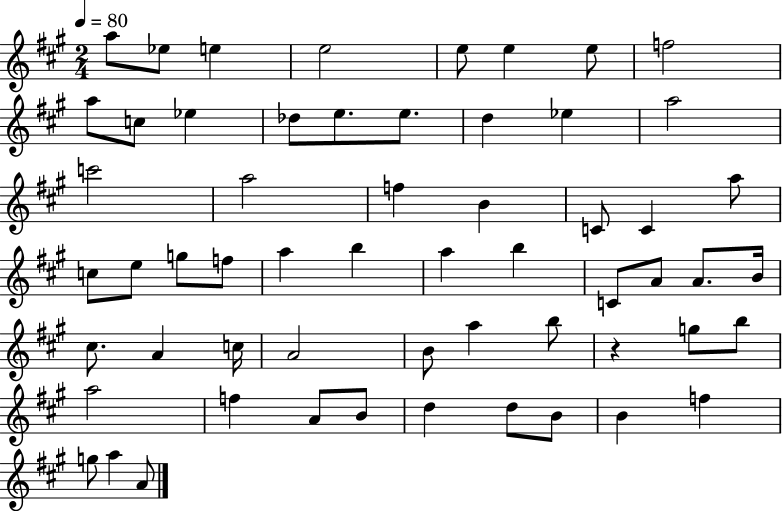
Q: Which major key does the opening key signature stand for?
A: A major